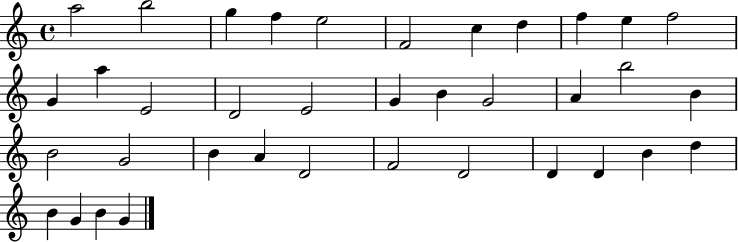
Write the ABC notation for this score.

X:1
T:
M:C
L:1/8
K:C
a4 b4 | g2 f2 e4 | F4 c2 d2 | f2 e2 f4 |
G2 a2 E4 | D4 E4 | G2 B2 G4 | A2 b4 B2 |
B4 G4 | B2 A2 D4 | F4 D4 | D2 D2 B2 d2 |
B2 G2 B2 G2 |]